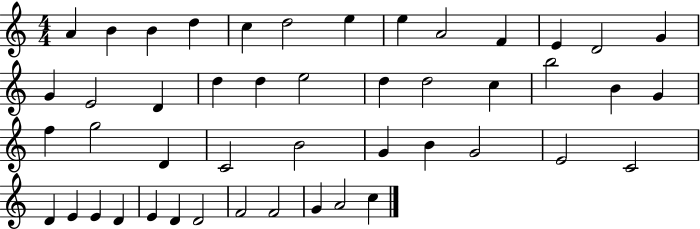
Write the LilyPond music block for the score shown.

{
  \clef treble
  \numericTimeSignature
  \time 4/4
  \key c \major
  a'4 b'4 b'4 d''4 | c''4 d''2 e''4 | e''4 a'2 f'4 | e'4 d'2 g'4 | \break g'4 e'2 d'4 | d''4 d''4 e''2 | d''4 d''2 c''4 | b''2 b'4 g'4 | \break f''4 g''2 d'4 | c'2 b'2 | g'4 b'4 g'2 | e'2 c'2 | \break d'4 e'4 e'4 d'4 | e'4 d'4 d'2 | f'2 f'2 | g'4 a'2 c''4 | \break \bar "|."
}